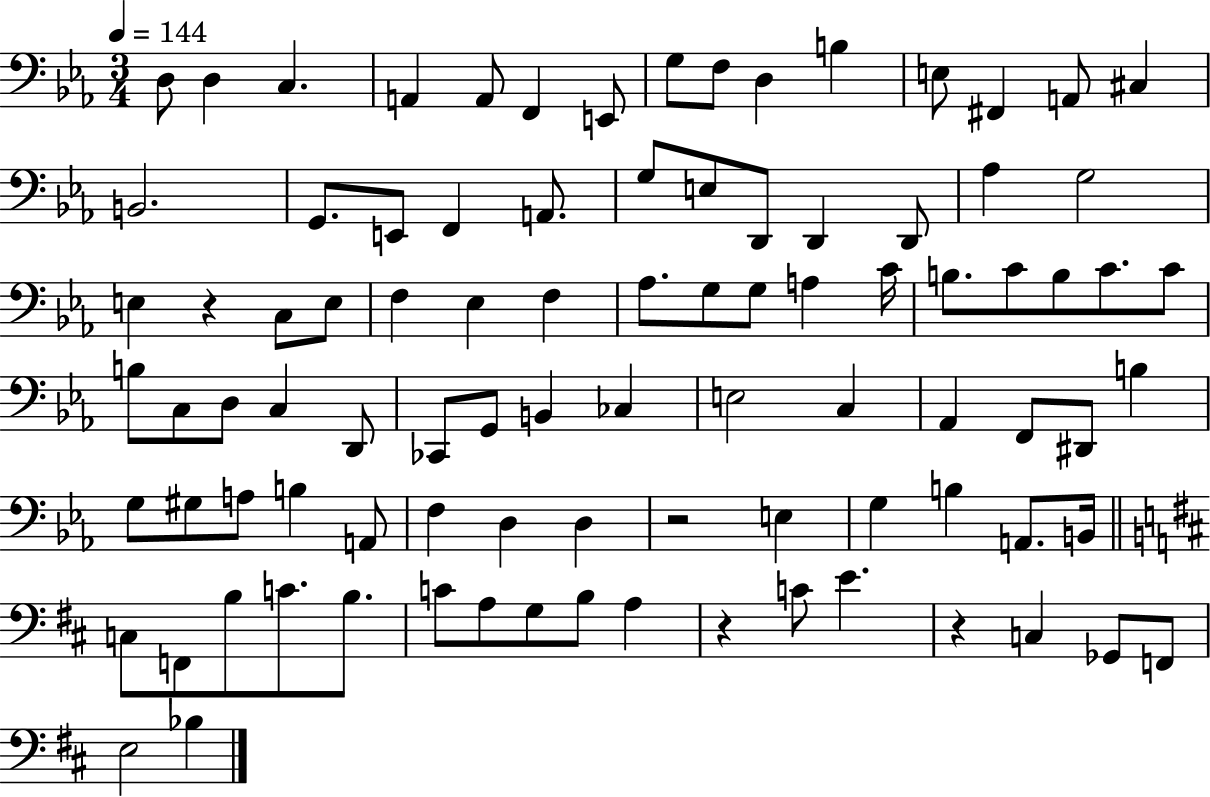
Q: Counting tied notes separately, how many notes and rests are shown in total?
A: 92